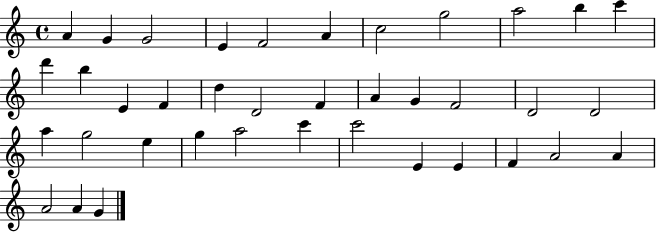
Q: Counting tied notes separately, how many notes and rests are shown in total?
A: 38